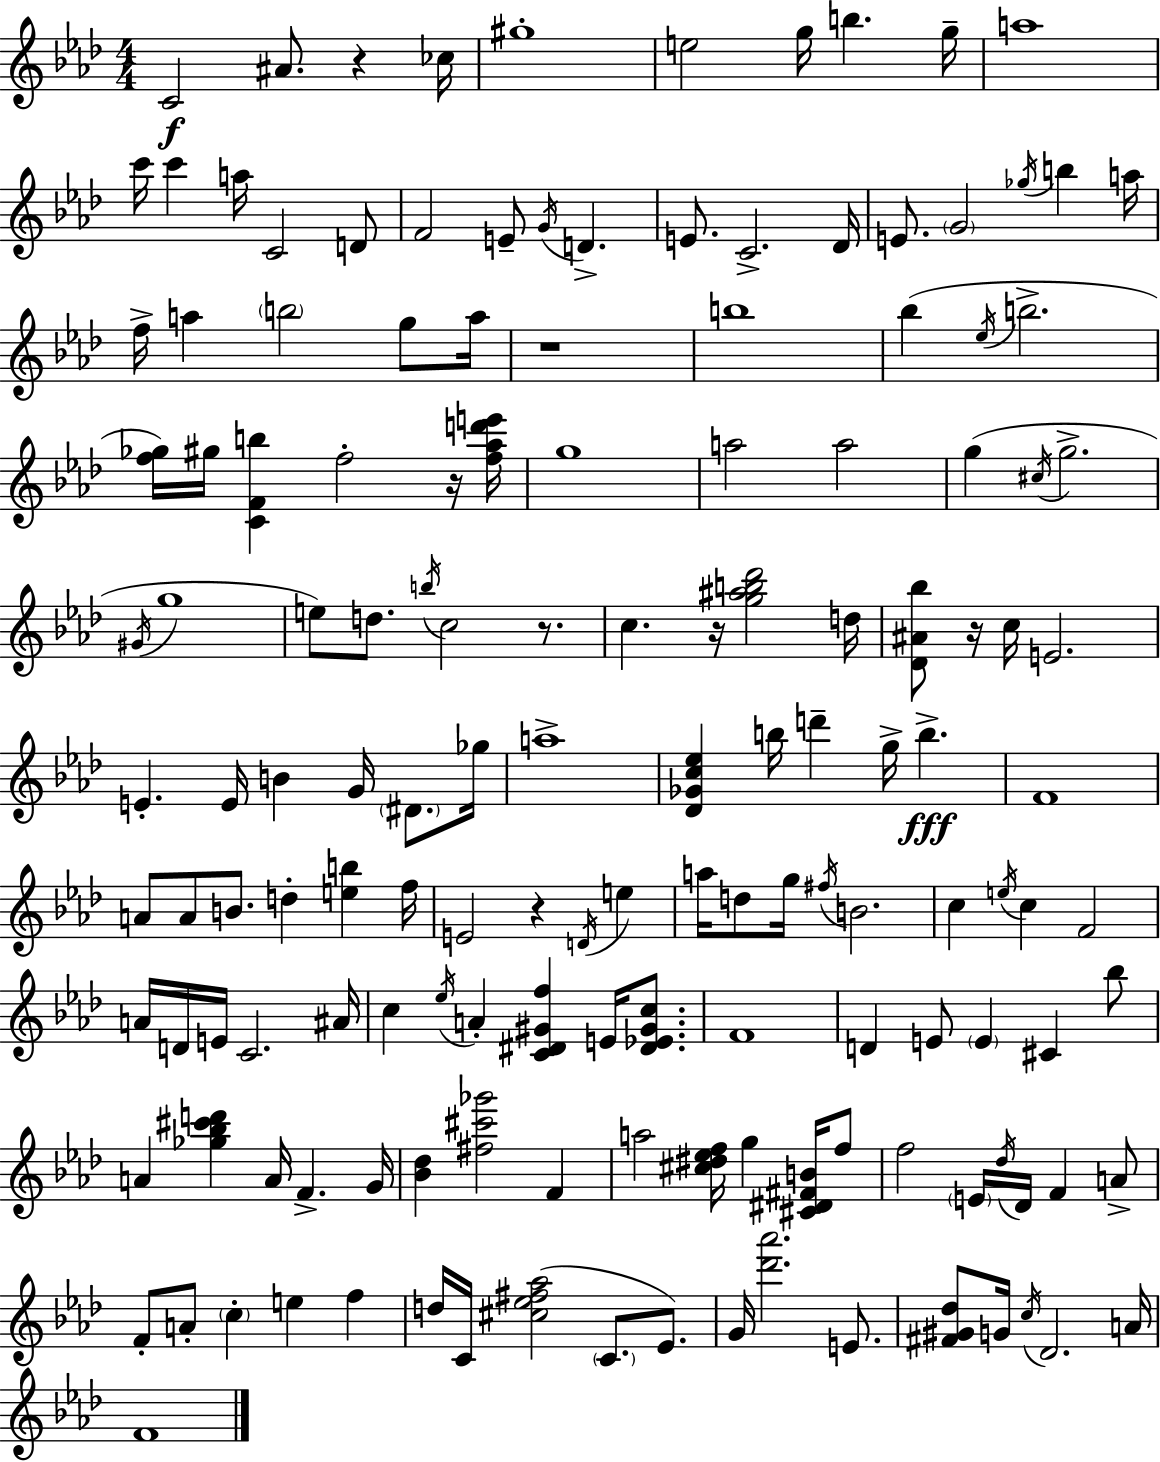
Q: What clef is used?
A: treble